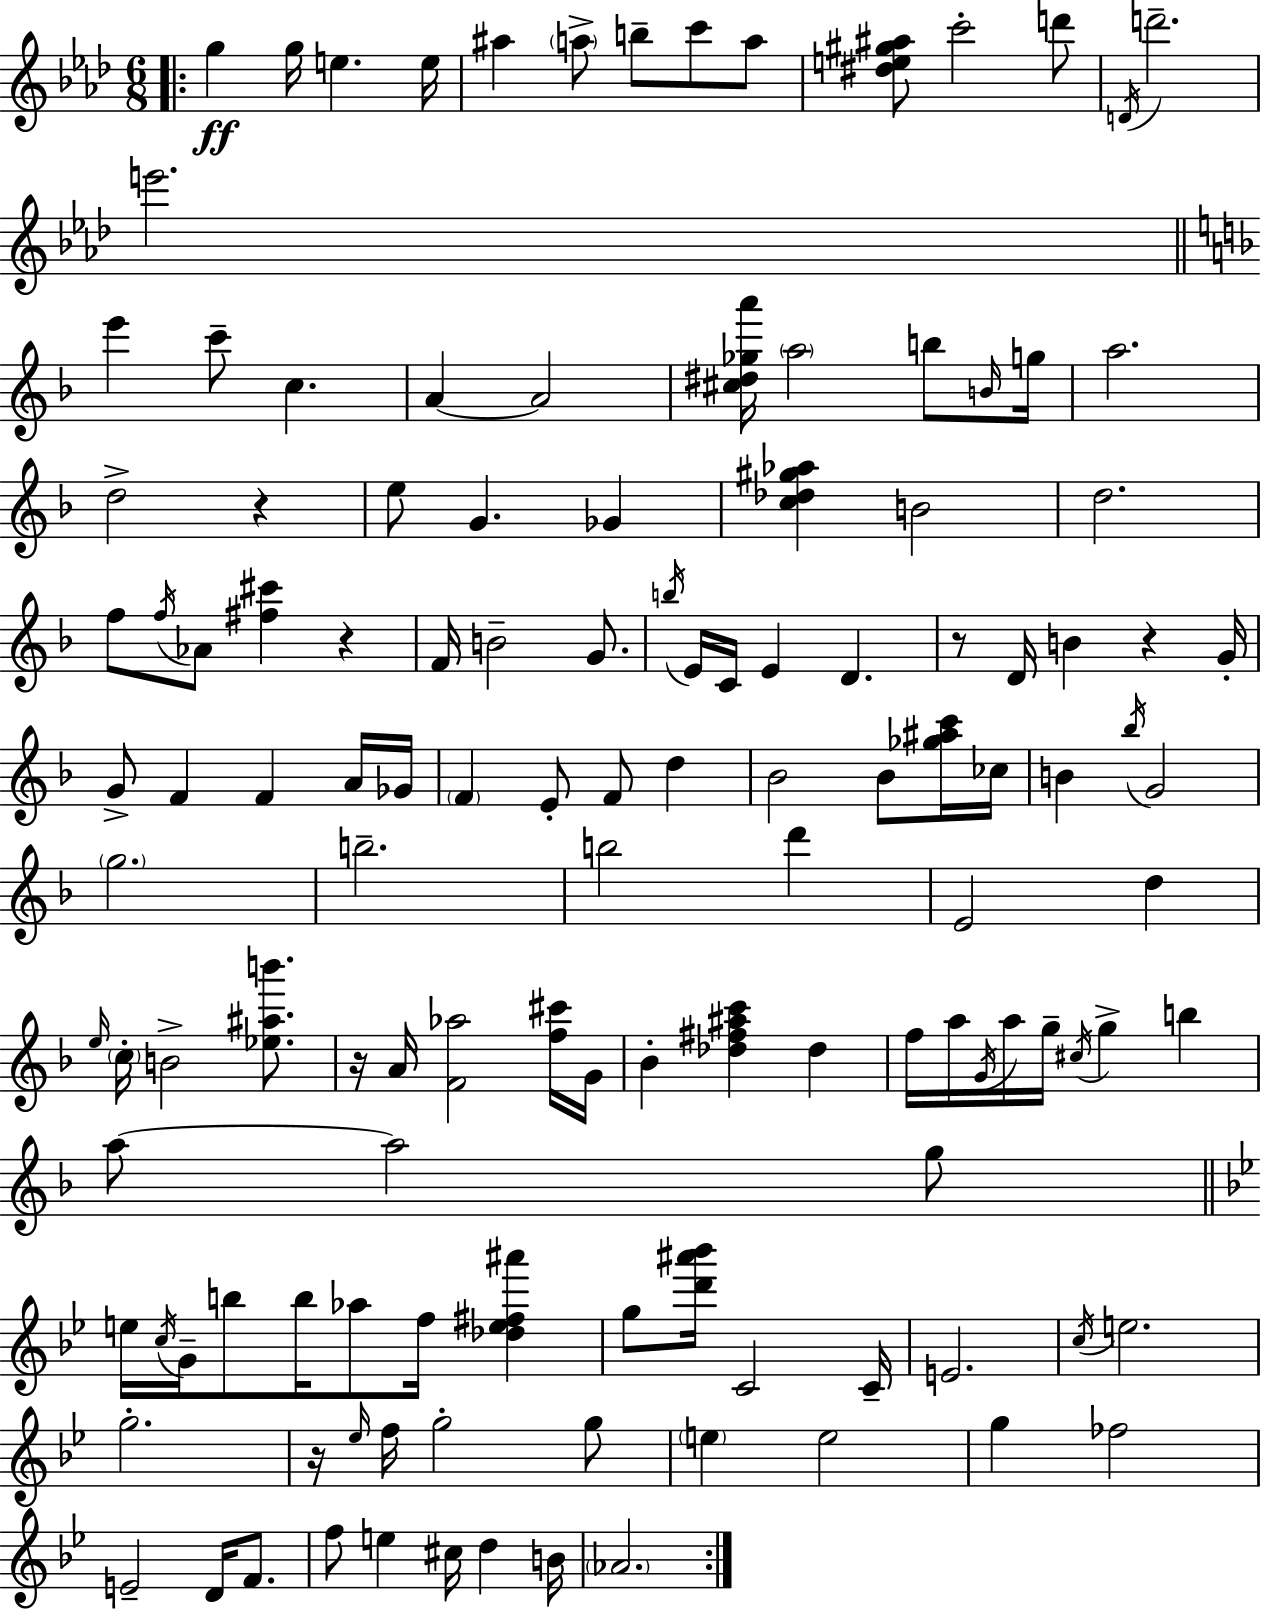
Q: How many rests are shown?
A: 6